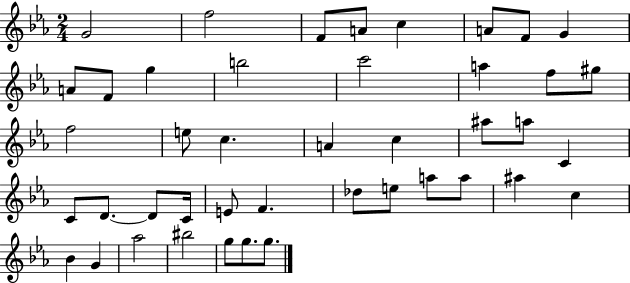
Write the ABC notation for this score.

X:1
T:
M:2/4
L:1/8
K:Eb
G4 | f4 | F =A c2 | =A F G2 |
=A F g2 | =b4 | c'4 | =a2 f ^g |
f4 | =e c3 | =A2 c2 | ^a =a C2 |
C D3/2- D C/2 | =E F3 | _d =e =a =a | ^a2 c2 |
B2 G2 | a4 | ^b4 | g g3/2 g3/2 |]